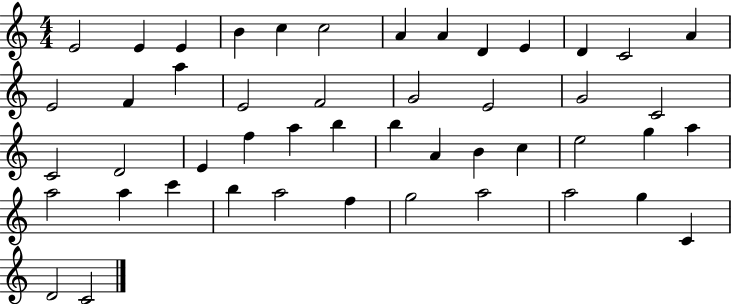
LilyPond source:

{
  \clef treble
  \numericTimeSignature
  \time 4/4
  \key c \major
  e'2 e'4 e'4 | b'4 c''4 c''2 | a'4 a'4 d'4 e'4 | d'4 c'2 a'4 | \break e'2 f'4 a''4 | e'2 f'2 | g'2 e'2 | g'2 c'2 | \break c'2 d'2 | e'4 f''4 a''4 b''4 | b''4 a'4 b'4 c''4 | e''2 g''4 a''4 | \break a''2 a''4 c'''4 | b''4 a''2 f''4 | g''2 a''2 | a''2 g''4 c'4 | \break d'2 c'2 | \bar "|."
}